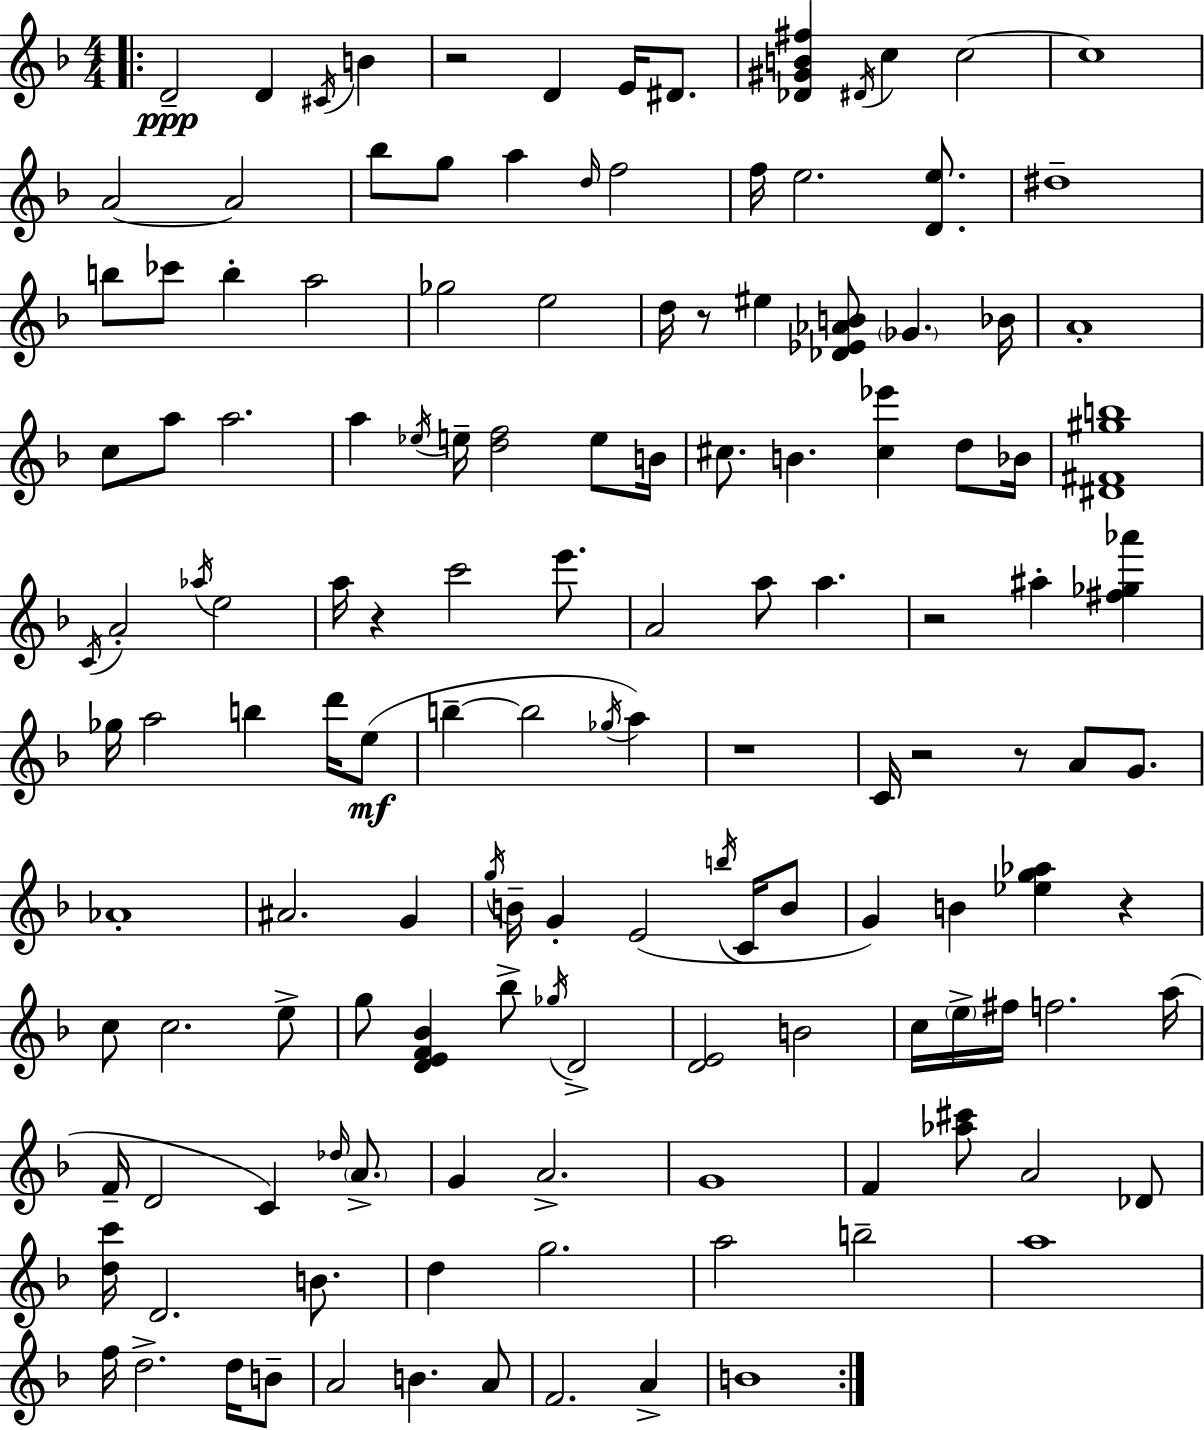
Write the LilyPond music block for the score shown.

{
  \clef treble
  \numericTimeSignature
  \time 4/4
  \key d \minor
  \repeat volta 2 { \bar ".|:" d'2--\ppp d'4 \acciaccatura { cis'16 } b'4 | r2 d'4 e'16 dis'8. | <des' gis' b' fis''>4 \acciaccatura { dis'16 } c''4 c''2~ | c''1 | \break a'2~ a'2 | bes''8 g''8 a''4 \grace { d''16 } f''2 | f''16 e''2. <d' e''>8. | dis''1-- | \break b''8 ces'''8 b''4-. a''2 | ges''2 e''2 | d''16 r8 eis''4 <des' ees' aes' b'>8 \parenthesize ges'4. bes'16 | a'1-. | \break c''8 a''8 a''2. | a''4 \acciaccatura { ees''16 } e''16-- <d'' f''>2 e''8 b'16 | cis''8. b'4. <cis'' ees'''>4 d''8 bes'16 | <dis' fis' gis'' b''>1 | \break \acciaccatura { c'16 } a'2-. \acciaccatura { aes''16 } e''2 | a''16 r4 c'''2 e'''8. | a'2 a''8 a''4. | r2 ais''4-. <fis'' ges'' aes'''>4 | \break ges''16 a''2 b''4 d'''16 e''8(\mf | b''4--~ b''2 \acciaccatura { ges''16 } a''4) | r1 | c'16 r2 r8 a'8 g'8. | \break aes'1-. | ais'2. g'4 | \acciaccatura { g''16 } b'16-- g'4-. e'2( \acciaccatura { b''16 } c'16 b'8 | g'4) b'4 <ees'' g'' aes''>4 r4 | \break c''8 c''2. e''8-> | g''8 <d' e' f' bes'>4 bes''8-> \acciaccatura { ges''16 } d'2-> | <d' e'>2 b'2 | c''16 \parenthesize e''16-> fis''16 f''2. a''16( | \break f'16-- d'2 c'4) \grace { des''16 } \parenthesize a'8.-> | g'4 a'2.-> | g'1 | f'4 <aes'' cis'''>8 a'2 des'8 | \break <d'' c'''>16 d'2. b'8. | d''4 g''2. | a''2 b''2-- | a''1 | \break f''16 d''2.-> d''16 b'8-- | a'2 b'4. a'8 | f'2. a'4-> | b'1 | \break }
}